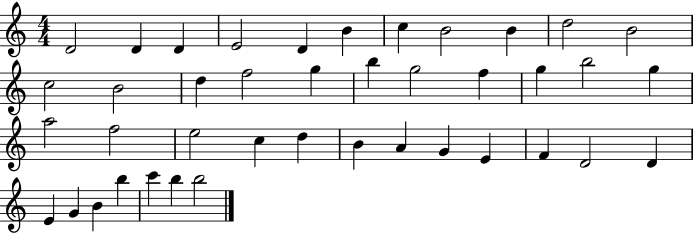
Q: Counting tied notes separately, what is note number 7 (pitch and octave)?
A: C5